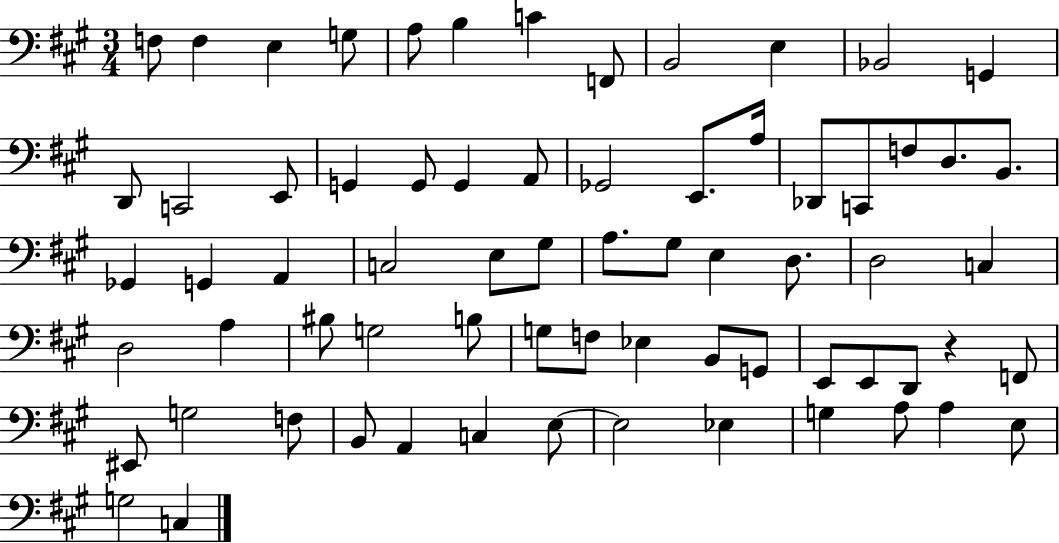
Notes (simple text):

F3/e F3/q E3/q G3/e A3/e B3/q C4/q F2/e B2/h E3/q Bb2/h G2/q D2/e C2/h E2/e G2/q G2/e G2/q A2/e Gb2/h E2/e. A3/s Db2/e C2/e F3/e D3/e. B2/e. Gb2/q G2/q A2/q C3/h E3/e G#3/e A3/e. G#3/e E3/q D3/e. D3/h C3/q D3/h A3/q B#3/e G3/h B3/e G3/e F3/e Eb3/q B2/e G2/e E2/e E2/e D2/e R/q F2/e E#2/e G3/h F3/e B2/e A2/q C3/q E3/e E3/h Eb3/q G3/q A3/e A3/q E3/e G3/h C3/q